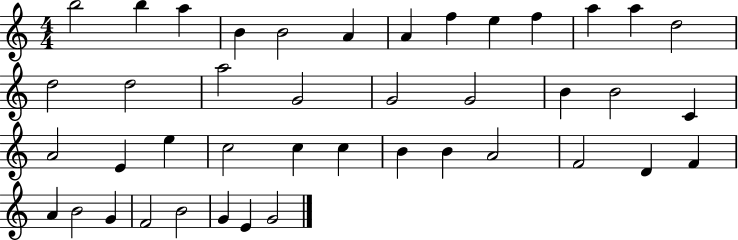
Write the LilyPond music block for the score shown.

{
  \clef treble
  \numericTimeSignature
  \time 4/4
  \key c \major
  b''2 b''4 a''4 | b'4 b'2 a'4 | a'4 f''4 e''4 f''4 | a''4 a''4 d''2 | \break d''2 d''2 | a''2 g'2 | g'2 g'2 | b'4 b'2 c'4 | \break a'2 e'4 e''4 | c''2 c''4 c''4 | b'4 b'4 a'2 | f'2 d'4 f'4 | \break a'4 b'2 g'4 | f'2 b'2 | g'4 e'4 g'2 | \bar "|."
}